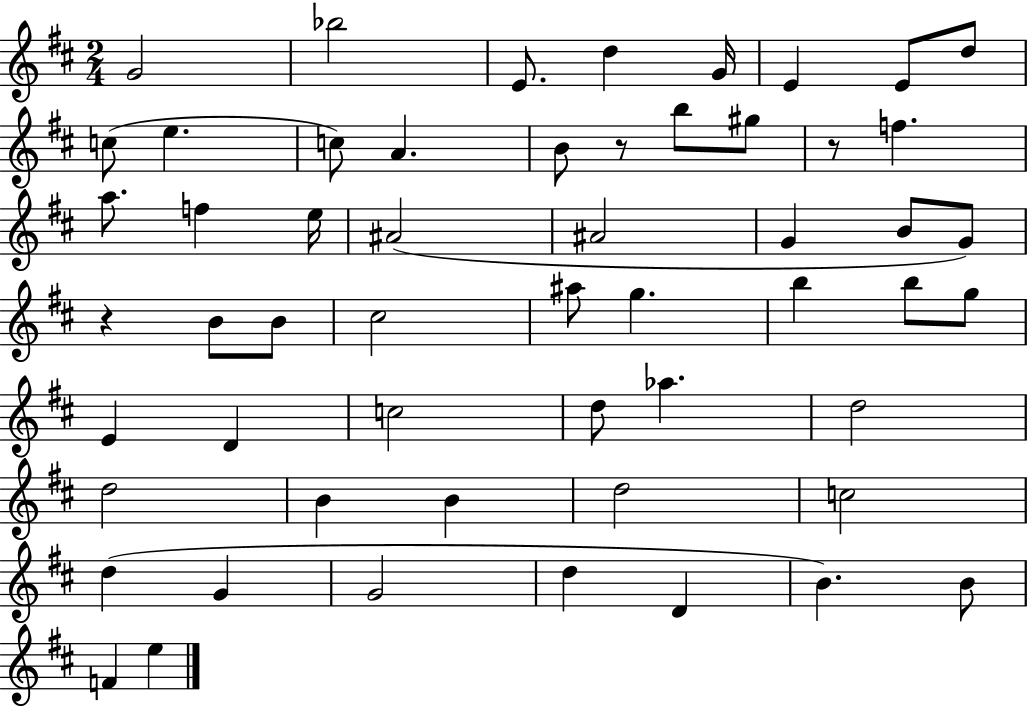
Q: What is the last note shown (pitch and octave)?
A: E5